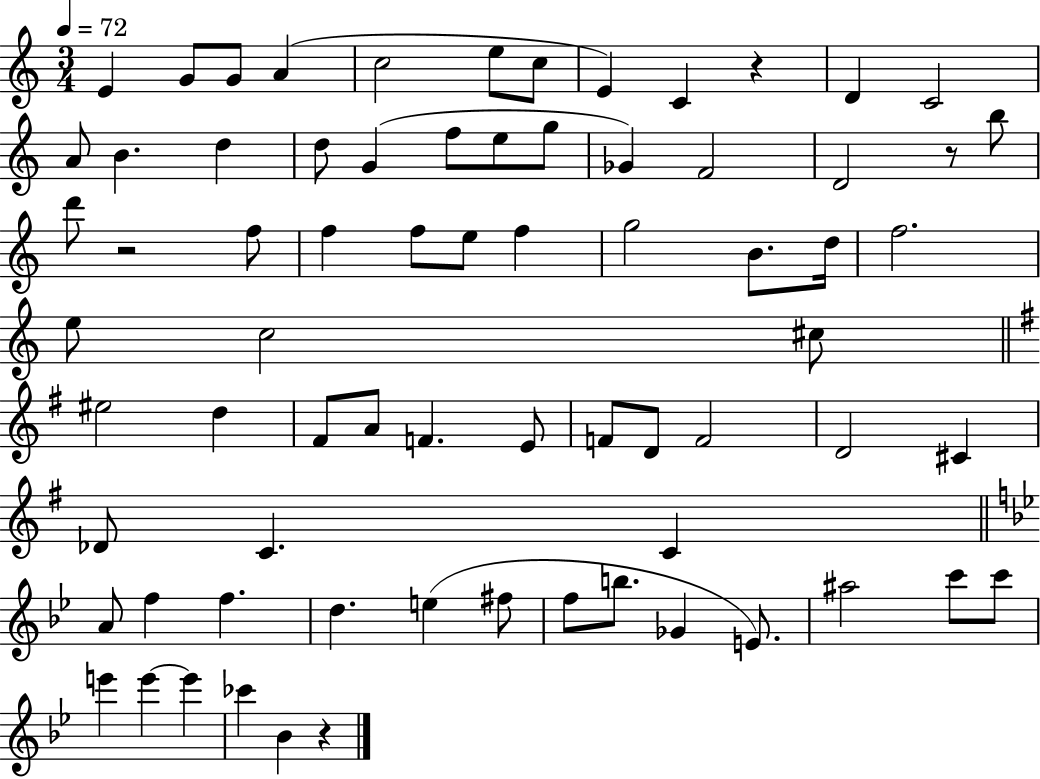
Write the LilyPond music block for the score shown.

{
  \clef treble
  \numericTimeSignature
  \time 3/4
  \key c \major
  \tempo 4 = 72
  e'4 g'8 g'8 a'4( | c''2 e''8 c''8 | e'4) c'4 r4 | d'4 c'2 | \break a'8 b'4. d''4 | d''8 g'4( f''8 e''8 g''8 | ges'4) f'2 | d'2 r8 b''8 | \break d'''8 r2 f''8 | f''4 f''8 e''8 f''4 | g''2 b'8. d''16 | f''2. | \break e''8 c''2 cis''8 | \bar "||" \break \key e \minor eis''2 d''4 | fis'8 a'8 f'4. e'8 | f'8 d'8 f'2 | d'2 cis'4 | \break des'8 c'4. c'4 | \bar "||" \break \key bes \major a'8 f''4 f''4. | d''4. e''4( fis''8 | f''8 b''8. ges'4 e'8.) | ais''2 c'''8 c'''8 | \break e'''4 e'''4~ e'''4 | ces'''4 bes'4 r4 | \bar "|."
}